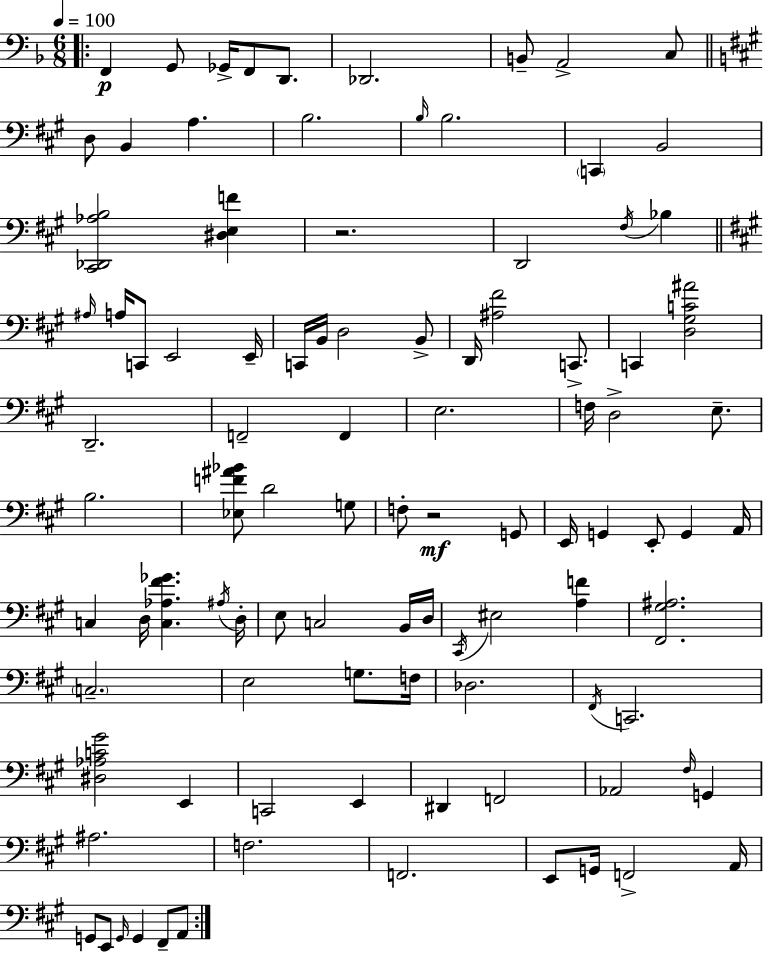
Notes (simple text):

F2/q G2/e Gb2/s F2/e D2/e. Db2/h. B2/e A2/h C3/e D3/e B2/q A3/q. B3/h. {B3/s} B3/h. C2/q B2/h [C#2,Db2,Ab3,B3]/h [D#3,E3,F4]/q R/h. D2/h {F#3/s} Bb3/q {A#3/s} A3/s C2/e E2/h E2/s C2/s B2/s D3/h B2/e D2/s [A#3,F#4]/h C2/e. C2/q [D3,G#3,C4,A#4]/h D2/h. F2/h F2/q E3/h. F3/s D3/h E3/e. B3/h. [Eb3,F4,A#4,Bb4]/e D4/h G3/e F3/e R/h G2/e E2/s G2/q E2/e G2/q A2/s C3/q D3/s [C3,Ab3,F#4,Gb4]/q. {A#3/s} D3/s E3/e C3/h B2/s D3/s {C#2/s} E#3/h [A3,F4]/q [F#2,G#3,A#3]/h. C3/h. E3/h G3/e. F3/s Db3/h. {F#2/s} C2/h. [D#3,Ab3,C4,G#4]/h E2/q C2/h E2/q D#2/q F2/h Ab2/h {F#3/s} G2/q A#3/h. F3/h. F2/h. E2/e G2/s F2/h A2/s G2/e E2/e {G2/s} G2/q F#2/e A2/e